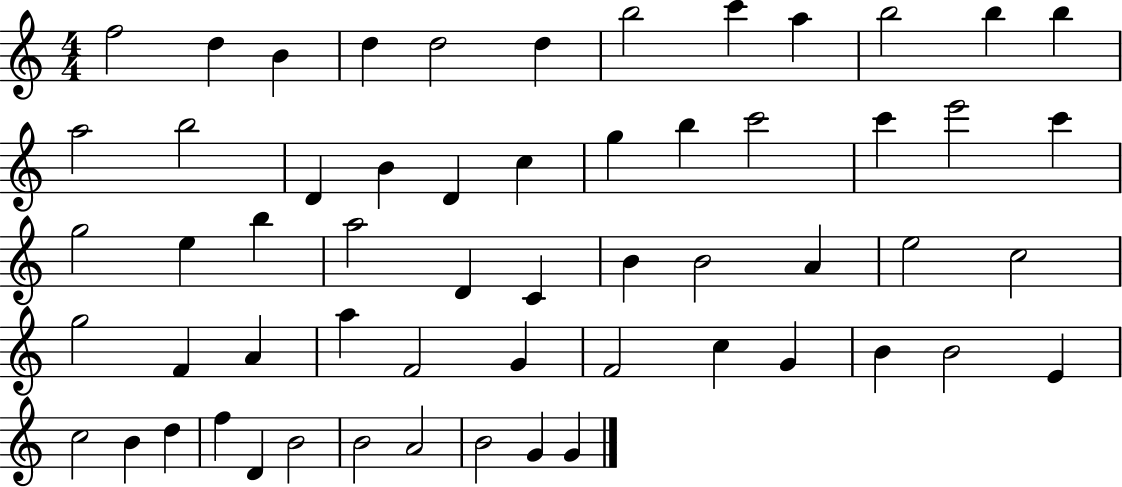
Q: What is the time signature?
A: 4/4